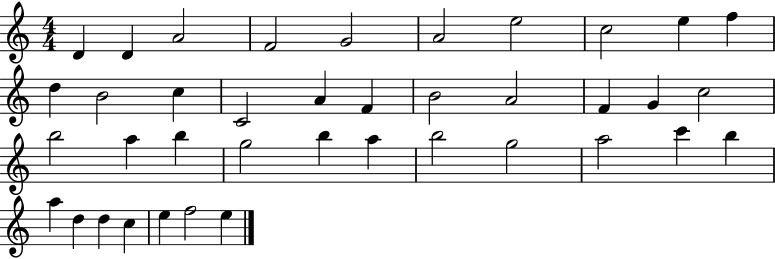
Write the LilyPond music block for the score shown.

{
  \clef treble
  \numericTimeSignature
  \time 4/4
  \key c \major
  d'4 d'4 a'2 | f'2 g'2 | a'2 e''2 | c''2 e''4 f''4 | \break d''4 b'2 c''4 | c'2 a'4 f'4 | b'2 a'2 | f'4 g'4 c''2 | \break b''2 a''4 b''4 | g''2 b''4 a''4 | b''2 g''2 | a''2 c'''4 b''4 | \break a''4 d''4 d''4 c''4 | e''4 f''2 e''4 | \bar "|."
}